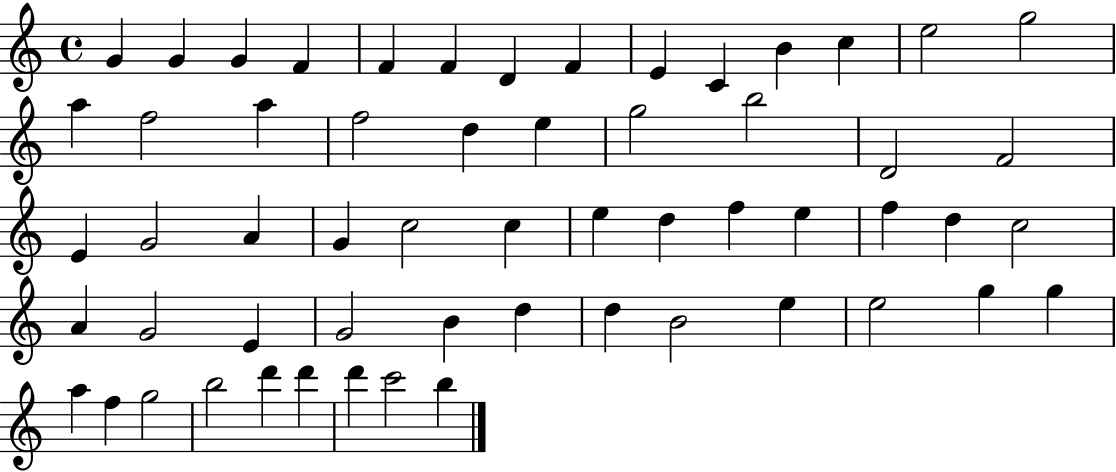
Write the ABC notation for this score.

X:1
T:
M:C
L:1/8
K:C
G2 G2 G2 F2 | F2 F2 D2 F2 | E2 C2 B2 c2 | e4 g4 |
a2 f4 a2 | f4 d2 e2 | g4 b4 | D4 F4 |
E2 G4 A2 | G2 c4 c2 | e2 d2 f2 e2 | f2 d2 c4 |
A2 G4 E2 | G4 B2 d2 | d2 B4 e2 | e4 g2 g2 |
a2 f2 g4 | b4 d'2 d'2 | d'2 c'4 b2 |]